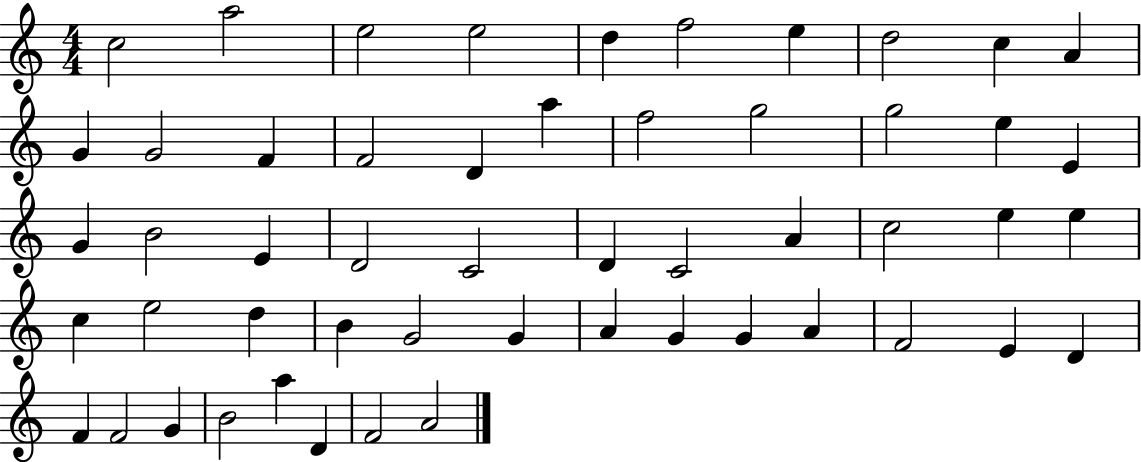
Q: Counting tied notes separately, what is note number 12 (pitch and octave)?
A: G4